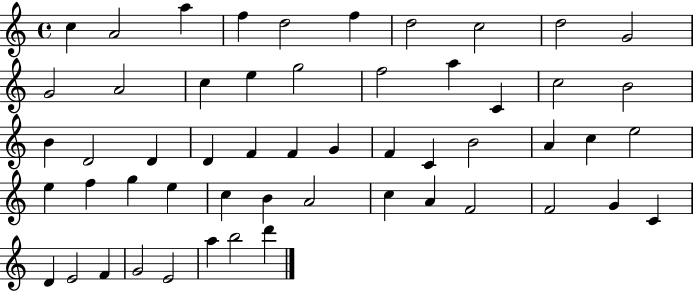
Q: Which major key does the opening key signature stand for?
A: C major